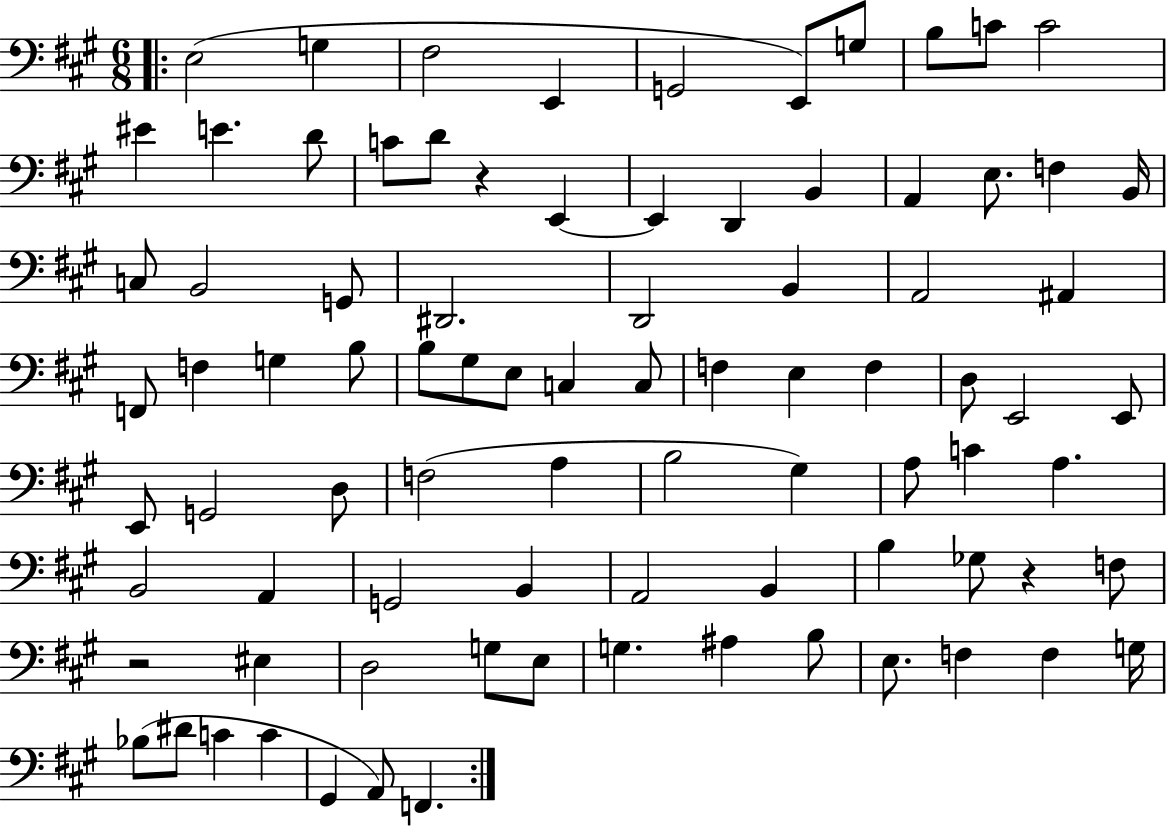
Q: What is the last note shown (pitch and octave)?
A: F2